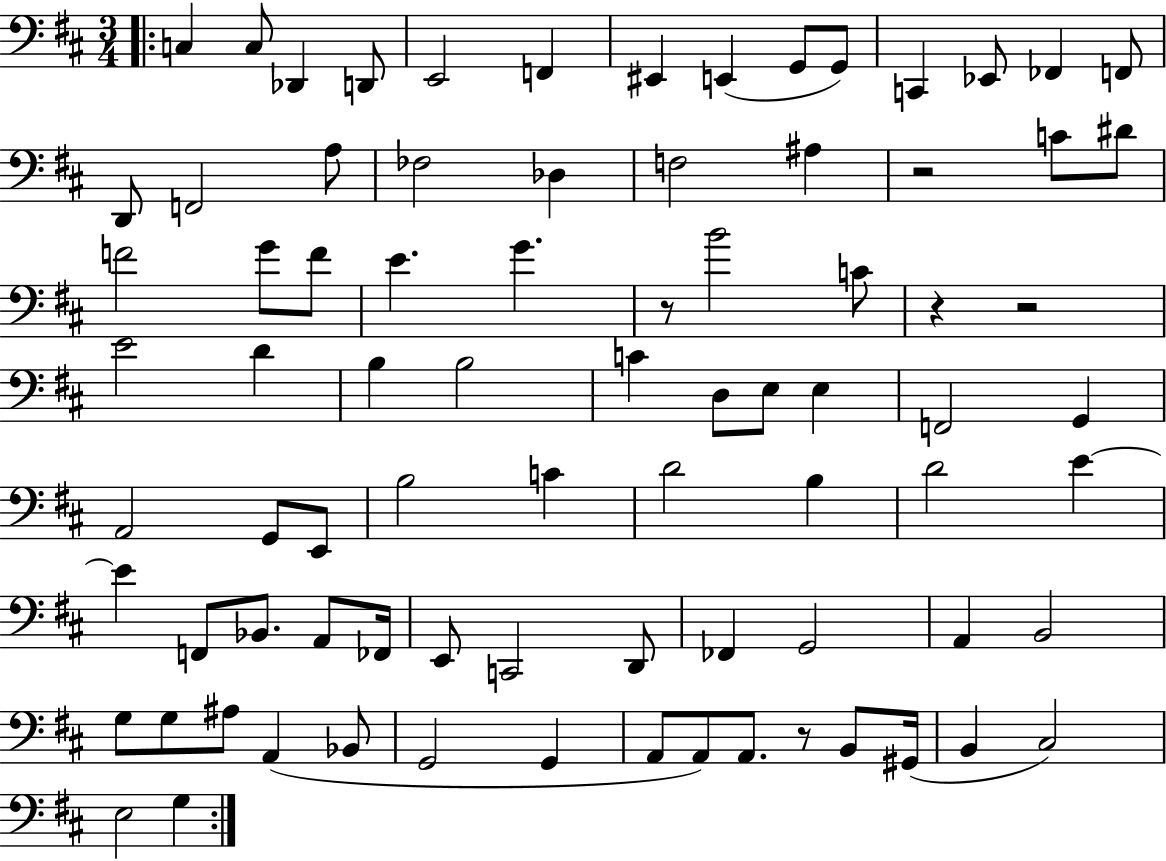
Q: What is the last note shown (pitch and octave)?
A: G3